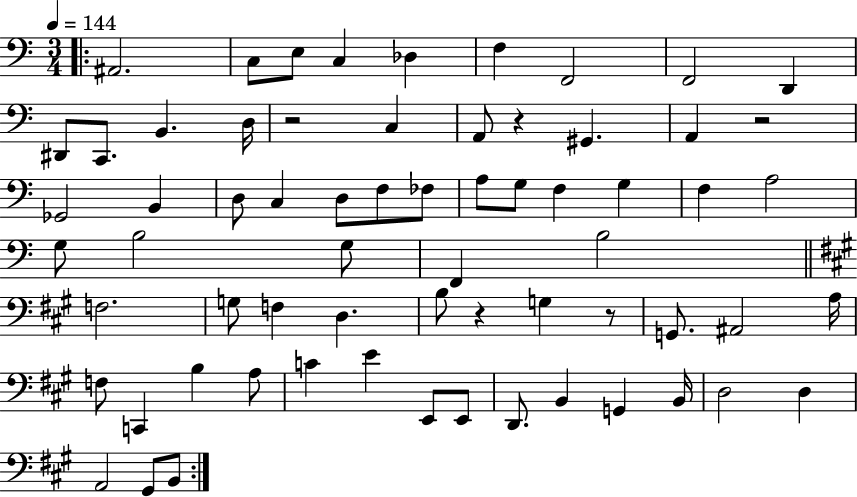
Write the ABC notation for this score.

X:1
T:
M:3/4
L:1/8
Q:1/4=144
K:C clef=bass
|: ^A,,6 | C, E, C,2 _D,2 | F,2 F,,4 | F,,4 D,,2 |
^D,, C,,3/2 B,,3 =D,/2 | z4 C,2 | A,, z2 ^G,,3 | A,,2 z4 |
_G,,4 B,,2 | D, C,2 D, F, _F, | A, G, F,2 G,2 | F,2 A,4 |
G, B,4 G, | F,,2 B,4 ||
K:A clef=bass
=F,6 | =G, =F,2 D,3 | B, z2 =G,2 z | =G,,3/2 ^A,,4 =A,/2 |
=F, =C,,2 B,2 A, | =C2 E2 E,, E,, | D,,3/2 B,,2 =G,,2 B,,/2 | D,4 D,2 |
A,,4 G,, B,, :|